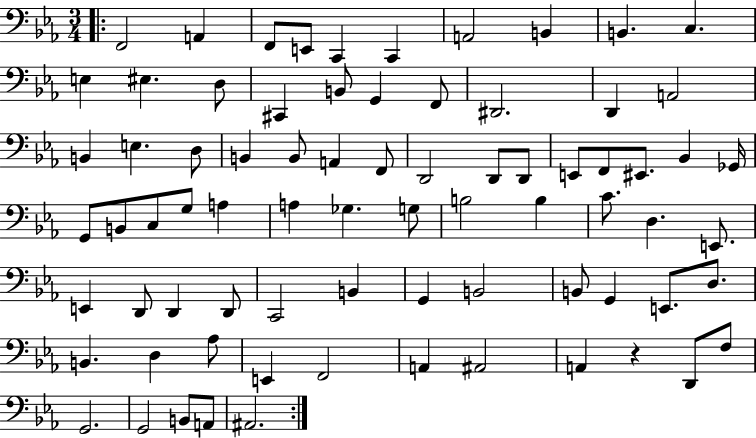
X:1
T:
M:3/4
L:1/8
K:Eb clef=bass
|: F,,4 =A,,2 | F,, =E,, C,,2 C,,2 | =A,,4 =B,,2 | =B,,3 C,3 |
=E,2 ^E,3 D, | ^C,,2 =B,, G,,2 F,, | ^D,,6 | D,,2 =A,,4 |
=B,,2 =E,3 D, | =B,,2 =B,, =A,,2 F,, | D,,4 D,, D,, | =E,, F,, ^E,,3/2 B,,2 _G,,/2 |
G,, =B,, C, G, =A,2 | =A,2 _G,3 =G, | =B,4 =B,2 | C3/2 D,3 =E,,3/2 |
=E,,2 D,, D,,2 D,, | C,,4 =B,,2 | G,,2 =B,,4 | =B,, G,,2 =E,,3/2 D,3/2 |
=B,,3 D,2 A, | =E,,2 F,,4 | =A,,2 ^A,,4 | =A,,2 z2 D,, F, |
G,,6 | G,,4 =B,, =A,, | ^A,,6 :|